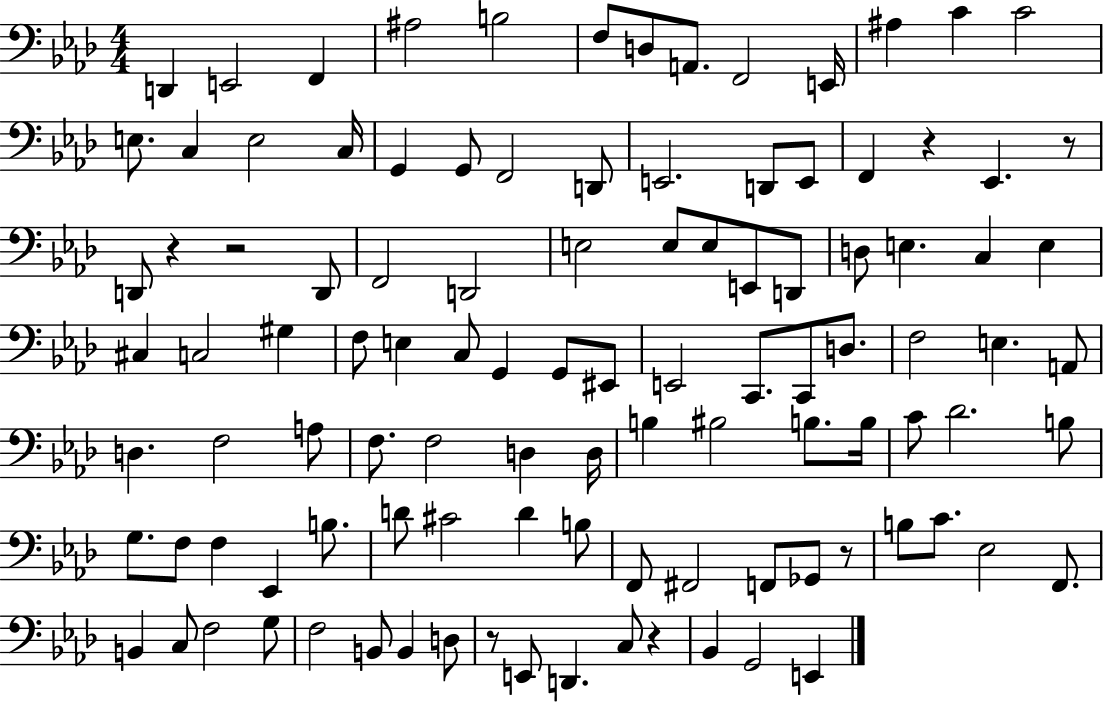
D2/q E2/h F2/q A#3/h B3/h F3/e D3/e A2/e. F2/h E2/s A#3/q C4/q C4/h E3/e. C3/q E3/h C3/s G2/q G2/e F2/h D2/e E2/h. D2/e E2/e F2/q R/q Eb2/q. R/e D2/e R/q R/h D2/e F2/h D2/h E3/h E3/e E3/e E2/e D2/e D3/e E3/q. C3/q E3/q C#3/q C3/h G#3/q F3/e E3/q C3/e G2/q G2/e E#2/e E2/h C2/e. C2/e D3/e. F3/h E3/q. A2/e D3/q. F3/h A3/e F3/e. F3/h D3/q D3/s B3/q B#3/h B3/e. B3/s C4/e Db4/h. B3/e G3/e. F3/e F3/q Eb2/q B3/e. D4/e C#4/h D4/q B3/e F2/e F#2/h F2/e Gb2/e R/e B3/e C4/e. Eb3/h F2/e. B2/q C3/e F3/h G3/e F3/h B2/e B2/q D3/e R/e E2/e D2/q. C3/e R/q Bb2/q G2/h E2/q